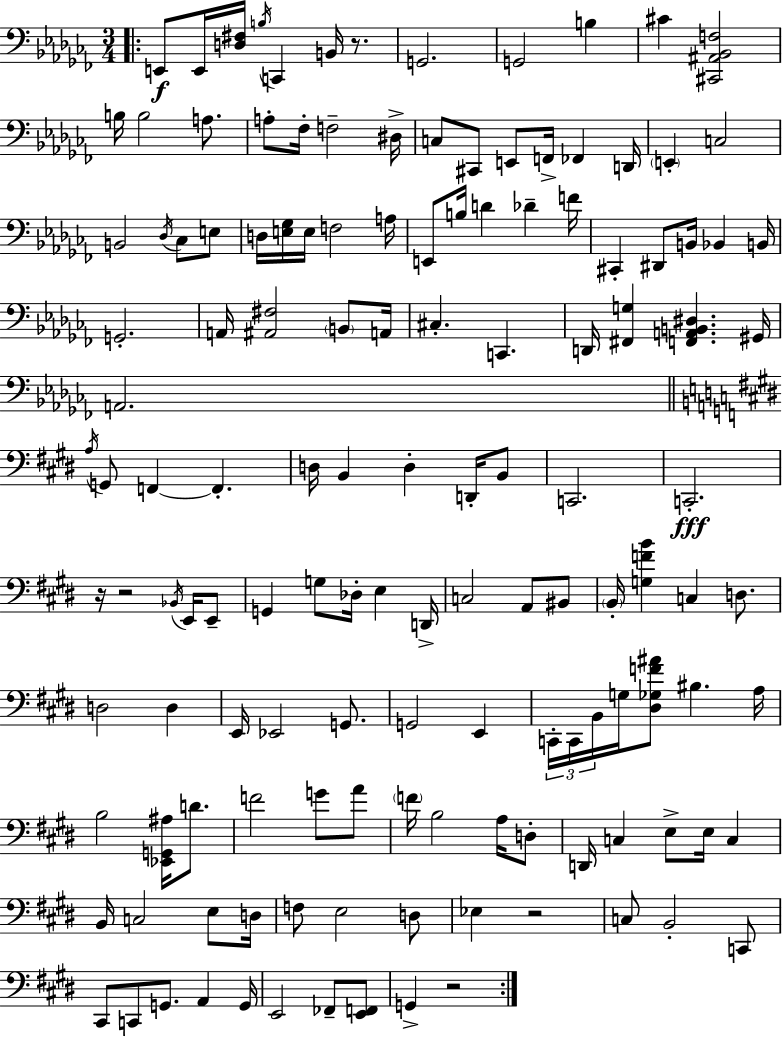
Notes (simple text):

E2/e E2/s [D3,F#3]/s {B3/s} C2/q B2/s R/e. G2/h. G2/h B3/q C#4/q [C#2,A#2,Bb2,F3]/h B3/s B3/h A3/e. A3/e Fb3/s F3/h D#3/s C3/e C#2/e E2/e F2/s Fb2/q D2/s E2/q C3/h B2/h {Db3/s} Cb3/e E3/e D3/s [E3,Gb3]/s E3/s F3/h A3/s E2/e B3/s D4/q Db4/q F4/s C#2/q D#2/e B2/s Bb2/q B2/s G2/h. A2/s [A#2,F#3]/h B2/e A2/s C#3/q. C2/q. D2/s [F#2,G3]/q [F2,A2,B2,D#3]/q. G#2/s A2/h. {A3/s} G2/e F2/q F2/q. D3/s B2/q D3/q D2/s B2/e C2/h. C2/h. R/s R/h {Bb2/s} E2/s E2/e G2/q G3/e Db3/s E3/q D2/s C3/h A2/e B#2/e B2/s [G3,F4,B4]/q C3/q D3/e. D3/h D3/q E2/s Eb2/h G2/e. G2/h E2/q 3(C2/s C2/s B2/s) G3/s [D#3,Gb3,F4,A#4]/e B#3/q. A3/s B3/h [Eb2,G2,A#3]/s D4/e. F4/h G4/e A4/e F4/s B3/h A3/s D3/e D2/s C3/q E3/e E3/s C3/q B2/s C3/h E3/e D3/s F3/e E3/h D3/e Eb3/q R/h C3/e B2/h C2/e C#2/e C2/e G2/e. A2/q G2/s E2/h Fb2/e [E2,F2]/e G2/q R/h